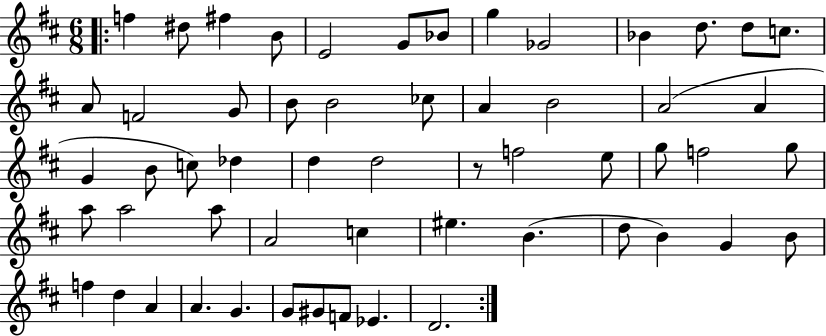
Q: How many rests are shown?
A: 1